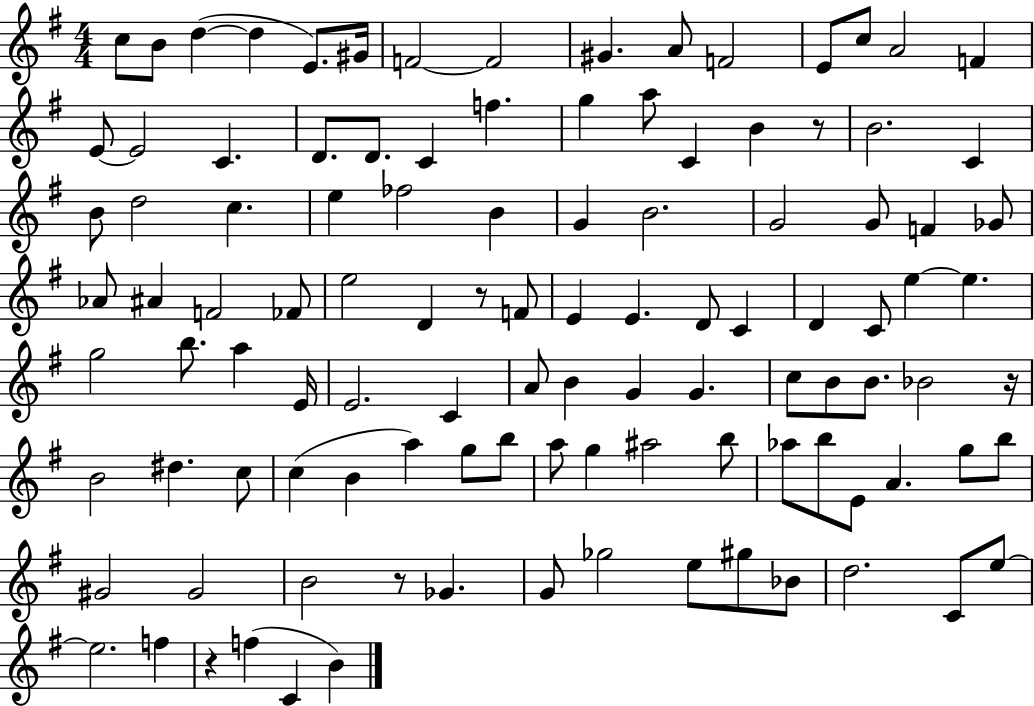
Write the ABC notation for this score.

X:1
T:
M:4/4
L:1/8
K:G
c B (d2- d2 E3/2) ^G/2 | =F4- =F4 | ^G3 A =F4 | E c A4 =F2 |
E- E4 C3 | D3/2 D3/2 C2 =f3 | g2 a C2 B2 z | B6 C2 |
B d4 c3 | e2 _f4 B2 | G2 B6 | G4 G =F2 _G |
_A ^A2 =F4 _F | e4 D2 z =F | E2 E3 D C2 | D2 C e2- e3 |
g4 b3/2 a2 E/2 | E6 C2 | A B2 G2 G3 | c B B3/2 _B4 z/2 |
B4 ^d3 c | (c2 B2 a2) g b | a g2 ^a4 b | _a b E =A3 g b |
^G4 ^G4 | B4 z _G3 | G _g4 e ^g _B | d6 C e- |
e6 =f2 | z2 (=f2 C2 B2) |]